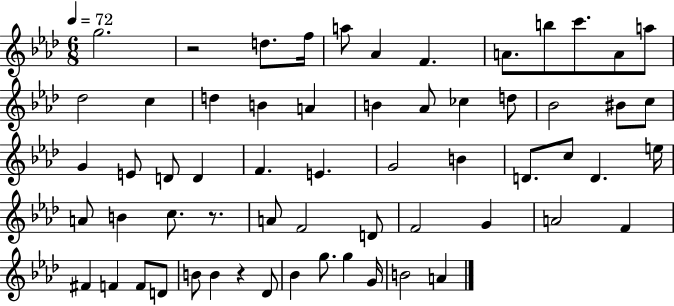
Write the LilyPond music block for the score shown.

{
  \clef treble
  \numericTimeSignature
  \time 6/8
  \key aes \major
  \tempo 4 = 72
  g''2. | r2 d''8. f''16 | a''8 aes'4 f'4. | a'8. b''8 c'''8. a'8 a''8 | \break des''2 c''4 | d''4 b'4 a'4 | b'4 aes'8 ces''4 d''8 | bes'2 bis'8 c''8 | \break g'4 e'8 d'8 d'4 | f'4. e'4. | g'2 b'4 | d'8. c''8 d'4. e''16 | \break a'8 b'4 c''8. r8. | a'8 f'2 d'8 | f'2 g'4 | a'2 f'4 | \break fis'4 f'4 f'8 d'8 | b'8 b'4 r4 des'8 | bes'4 g''8. g''4 g'16 | b'2 a'4 | \break \bar "|."
}